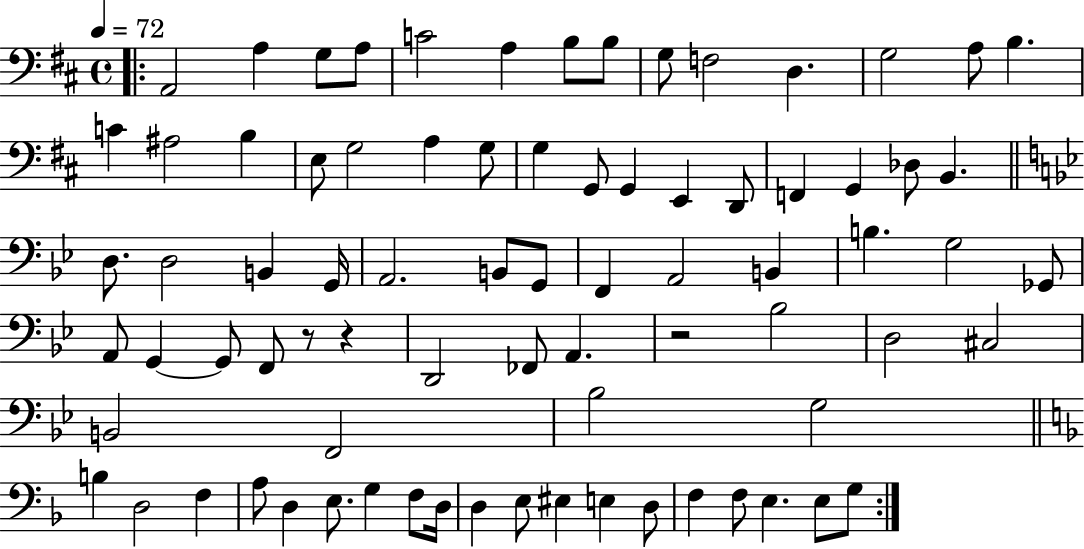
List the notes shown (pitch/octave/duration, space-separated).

A2/h A3/q G3/e A3/e C4/h A3/q B3/e B3/e G3/e F3/h D3/q. G3/h A3/e B3/q. C4/q A#3/h B3/q E3/e G3/h A3/q G3/e G3/q G2/e G2/q E2/q D2/e F2/q G2/q Db3/e B2/q. D3/e. D3/h B2/q G2/s A2/h. B2/e G2/e F2/q A2/h B2/q B3/q. G3/h Gb2/e A2/e G2/q G2/e F2/e R/e R/q D2/h Fb2/e A2/q. R/h Bb3/h D3/h C#3/h B2/h F2/h Bb3/h G3/h B3/q D3/h F3/q A3/e D3/q E3/e. G3/q F3/e D3/s D3/q E3/e E#3/q E3/q D3/e F3/q F3/e E3/q. E3/e G3/e